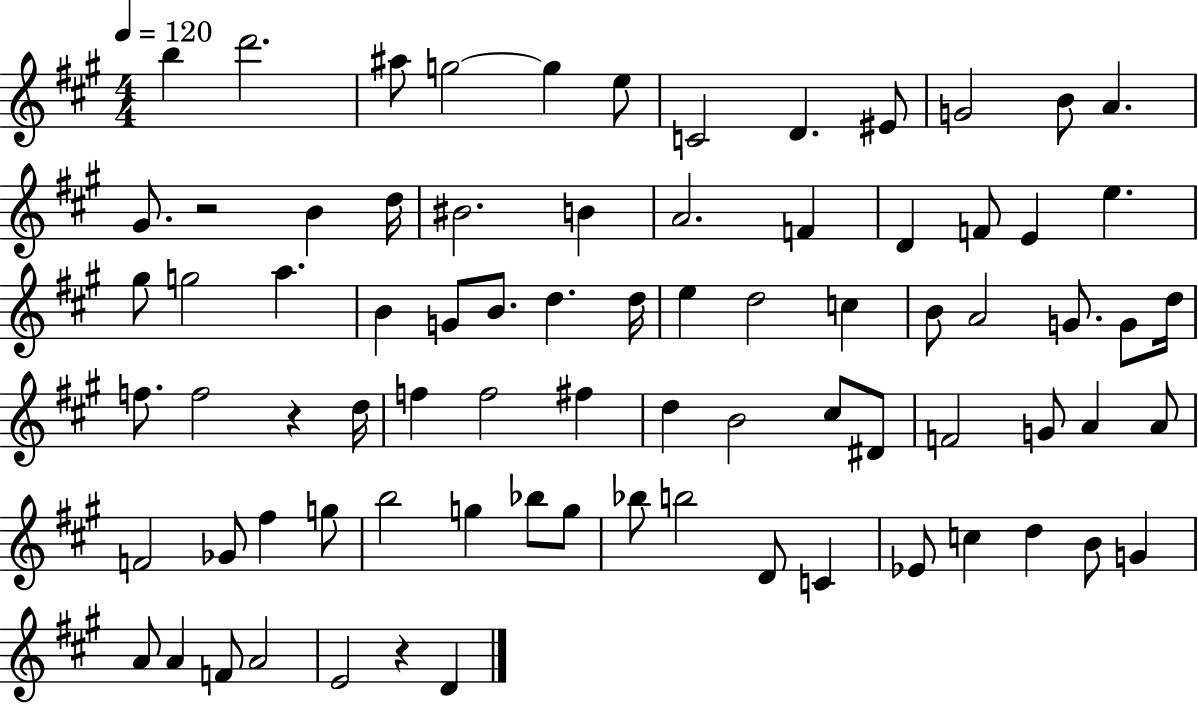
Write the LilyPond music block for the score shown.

{
  \clef treble
  \numericTimeSignature
  \time 4/4
  \key a \major
  \tempo 4 = 120
  b''4 d'''2. | ais''8 g''2~ g''4 e''8 | c'2 d'4. eis'8 | g'2 b'8 a'4. | \break gis'8. r2 b'4 d''16 | bis'2. b'4 | a'2. f'4 | d'4 f'8 e'4 e''4. | \break gis''8 g''2 a''4. | b'4 g'8 b'8. d''4. d''16 | e''4 d''2 c''4 | b'8 a'2 g'8. g'8 d''16 | \break f''8. f''2 r4 d''16 | f''4 f''2 fis''4 | d''4 b'2 cis''8 dis'8 | f'2 g'8 a'4 a'8 | \break f'2 ges'8 fis''4 g''8 | b''2 g''4 bes''8 g''8 | bes''8 b''2 d'8 c'4 | ees'8 c''4 d''4 b'8 g'4 | \break a'8 a'4 f'8 a'2 | e'2 r4 d'4 | \bar "|."
}